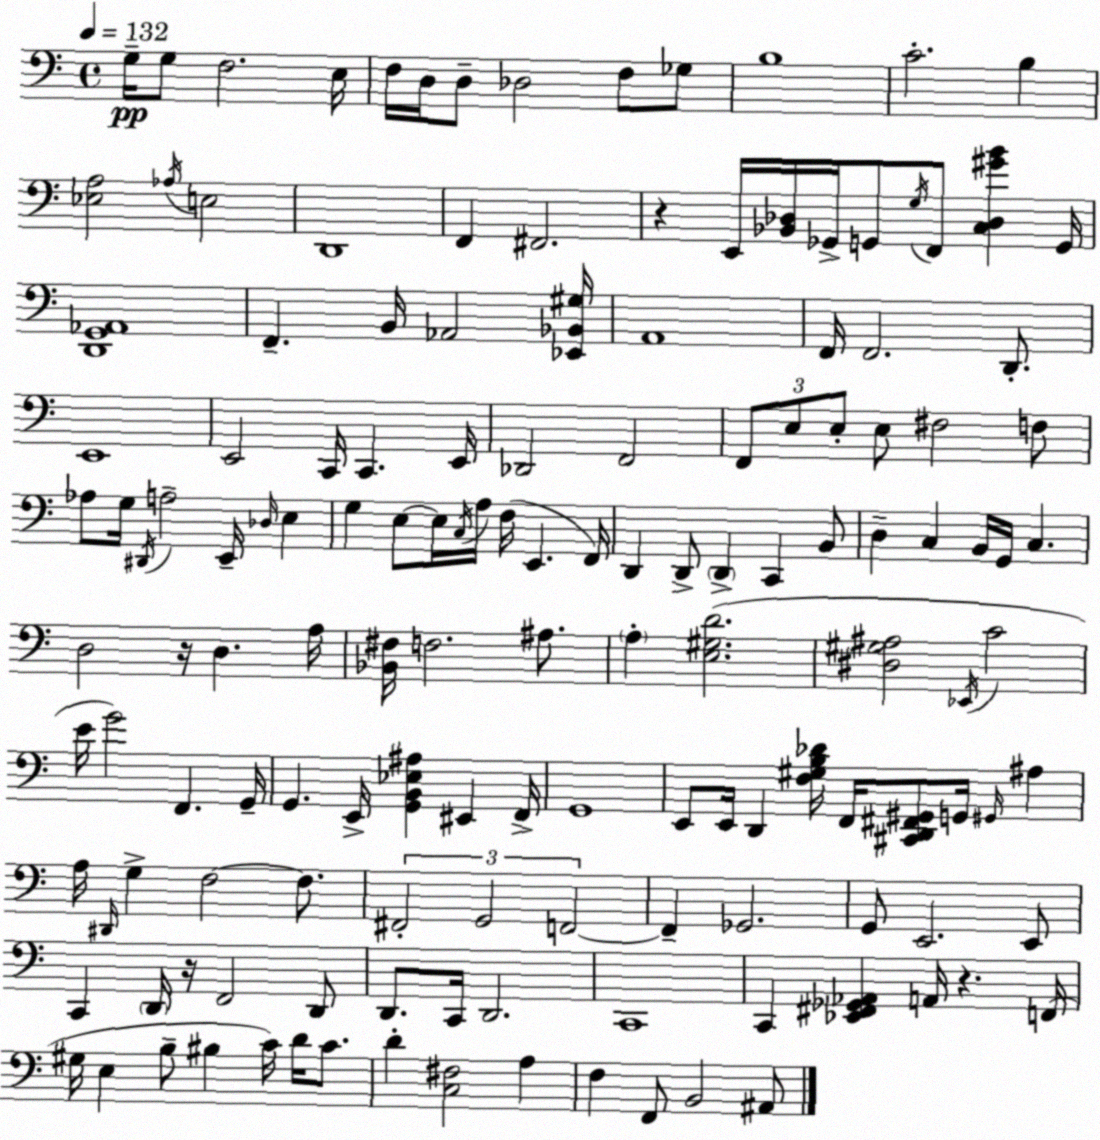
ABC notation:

X:1
T:
M:C
L:1/8
Q:1/4=132
K:Am clef=bass
!pp!!tenuto!G,/2 G, F,6 E,/2 | F,/2 D,/2 !tenuto!D, _D,4 F, _G, | B,8 | .C6 B,2 |
[_E,A,]4 {/_A,/2} =E,4 | D,,8 | F,,2 ^F,,6 | z2 E,,/2 [_B,,_D,]/2 !accent!_G,,/2 =G,, {/=G,/2} F,, [C,_D,^G=B]2 =G,,/2 |
[D,,G,,_A,,]8 | !tenuto!F,,3 B,,/2 _A,,4 [_E,,_B,,^G,]/2 | A,,8 | F,,/2 F,,6 .D,,3/2 |
E,,8 | E,,4 C,,/2 C,,3 E,,/2 | _D,,4 F,,4 | (3F,, E, .E, E, ^F,4 =F, |
_A, G,/2 {/^D,,/2} !tenuto!=A,4 !tenuto!E,,/2 {_D,/2} E,2 | G,2 E,- E,/2 {/C,/2} A,/2 (F,/2 E,,3 F,,/2) | D,,2 !accent!D,, !accent!D,,2 C,,2 B,, | !tenuto!D,2 C,2 B,,/2 G,,/2 C,3 |
D,4 z/2 D,3 A,/2 | [_B,,^F,]/2 =F,6 ^A,3/2 | .A,2 ([E,^G,D]6 | [^D,^G,^A,]4 {/_E,,/2} C4 |
E/2 G4) F,,3 !tenuto!G,,/2 | G,,3 !accent!E,,/2 [G,,B,,_E,^A,]2 ^E,,2 !accent!F,,/2 | G,,8 | E,, E,,/2 D,,2 [F,^G,B,_D]/2 F,,/2 [^C,,=D,,^F,,^G,,] =G,,/2 {^G,,/2} ^A,2 |
A,/2 {^D,,/2} !accent!G,2 F,4- F,3/2 | (3.^F,,4 G,,4 =F,,4- | !tenuto!F,,2 _G,,6 | G,, E,,6 E,, |
C,,2 D,,/2 z/2 F,,4 D,, | D,,3/2 C,,/2 D,,6 | C,,8 | C,,2 [_E,,^F,,_G,,_A,,]2 =A,,/2 z3 (=F,,/2 |
^G,/2 E,2 !tenuto!B, ^B,2 C/2) D/2 C3/2 | .D2 [C,^F,]4 A,2 | F,2 F,, B,,4 ^A,, |]